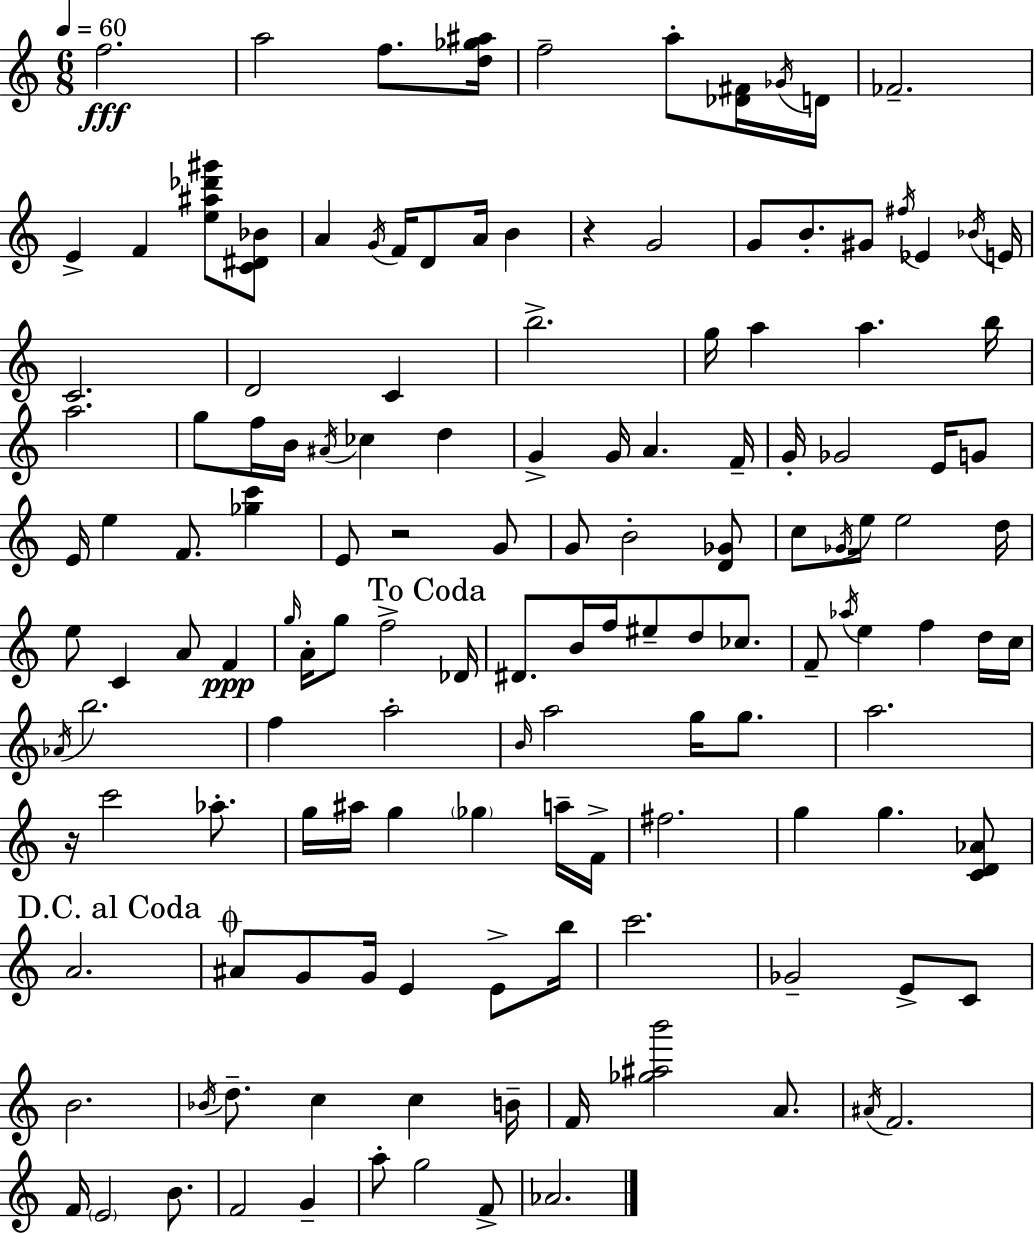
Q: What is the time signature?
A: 6/8